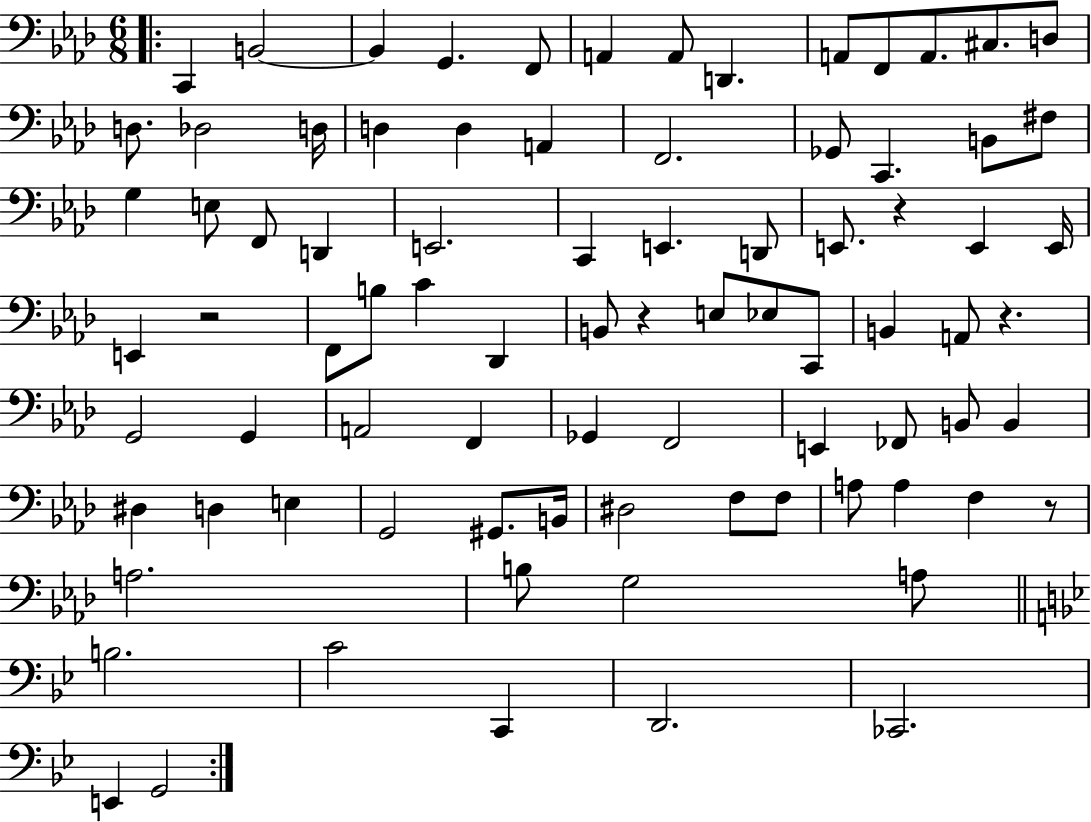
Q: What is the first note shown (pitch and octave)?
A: C2